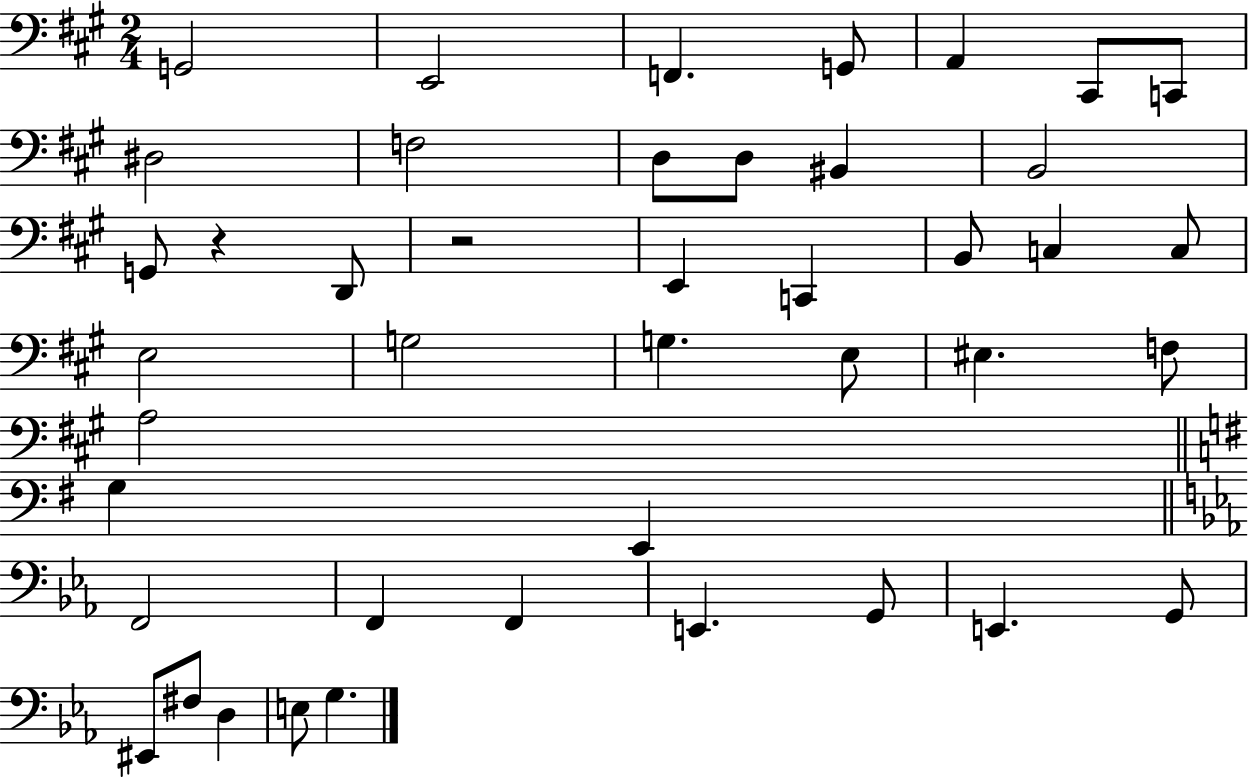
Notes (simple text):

G2/h E2/h F2/q. G2/e A2/q C#2/e C2/e D#3/h F3/h D3/e D3/e B#2/q B2/h G2/e R/q D2/e R/h E2/q C2/q B2/e C3/q C3/e E3/h G3/h G3/q. E3/e E#3/q. F3/e A3/h G3/q E2/q F2/h F2/q F2/q E2/q. G2/e E2/q. G2/e E#2/e F#3/e D3/q E3/e G3/q.